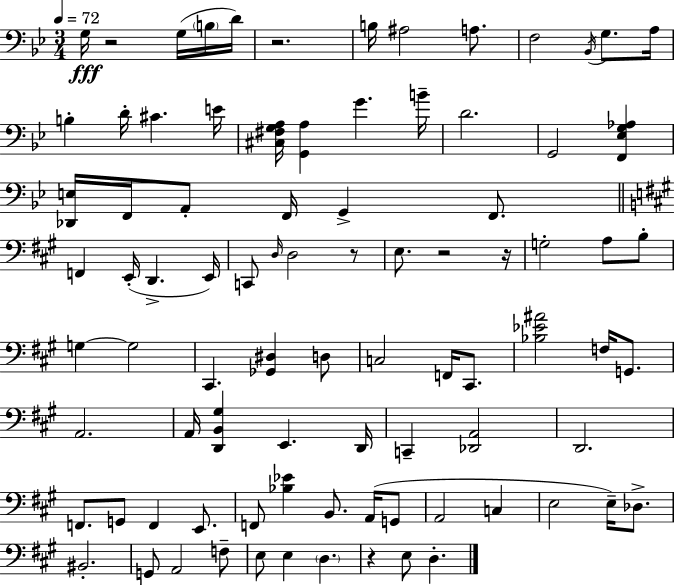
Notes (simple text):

G3/s R/h G3/s B3/s D4/s R/h. B3/s A#3/h A3/e. F3/h {Bb2/s} G3/e. A3/s B3/q D4/s C#4/q. E4/s [C#3,F#3,G3,A3]/s [G2,A3]/q G4/q. B4/s D4/h. G2/h [F2,Eb3,G3,Ab3]/q [Db2,E3]/s F2/s A2/e F2/s G2/q F2/e. F2/q E2/s D2/q. E2/s C2/e {D3/s} D3/h R/e E3/e. R/h R/s G3/h A3/e B3/e G3/q G3/h C#2/q. [Gb2,D#3]/q D3/e C3/h F2/s C#2/e. [Bb3,Eb4,A#4]/h F3/s G2/e. A2/h. A2/s [D2,B2,G#3]/q E2/q. D2/s C2/q [Db2,A2]/h D2/h. F2/e. G2/e F2/q E2/e. F2/e [Bb3,Eb4]/q B2/e. A2/s G2/e A2/h C3/q E3/h E3/s Db3/e. B#2/h. G2/e A2/h F3/e E3/e E3/q D3/q. R/q E3/e D3/q.